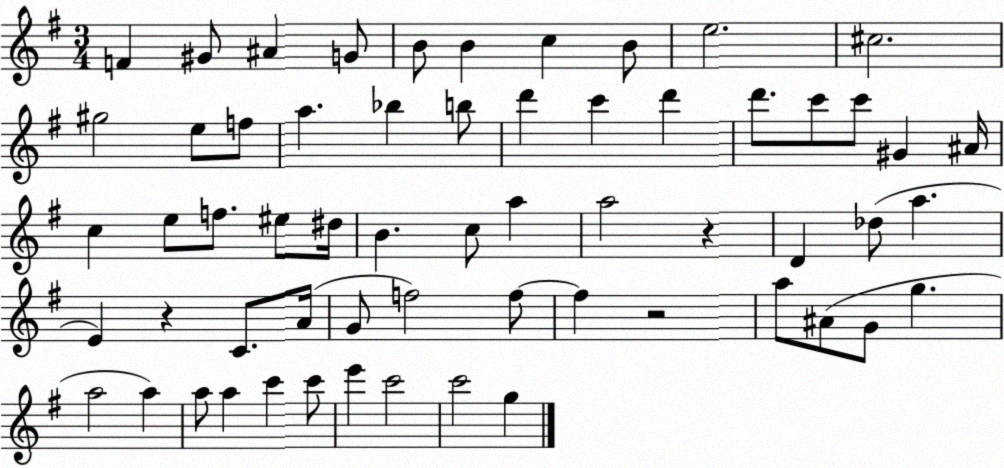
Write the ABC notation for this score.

X:1
T:
M:3/4
L:1/8
K:G
=F2 ^G ^A2 =G | B B2 c2 B | e6 | ^c6 |
^g4 e =f | a3 _b2 =b | d'2 c'2 d'2 | d'3/2 c' c' ^G2 ^A/2 |
c2 e =f3/2 ^e ^d/2 | B3 c a2 | a4 z2 | D2 (_d a3 |
E2) z2 C3/2 (A/2 | G =f4) =f- | =f2 z4 | a (^A G g3 |
a4 a2) | a a2 c'2 c' | e'2 c'4 | c'4 g2 |]